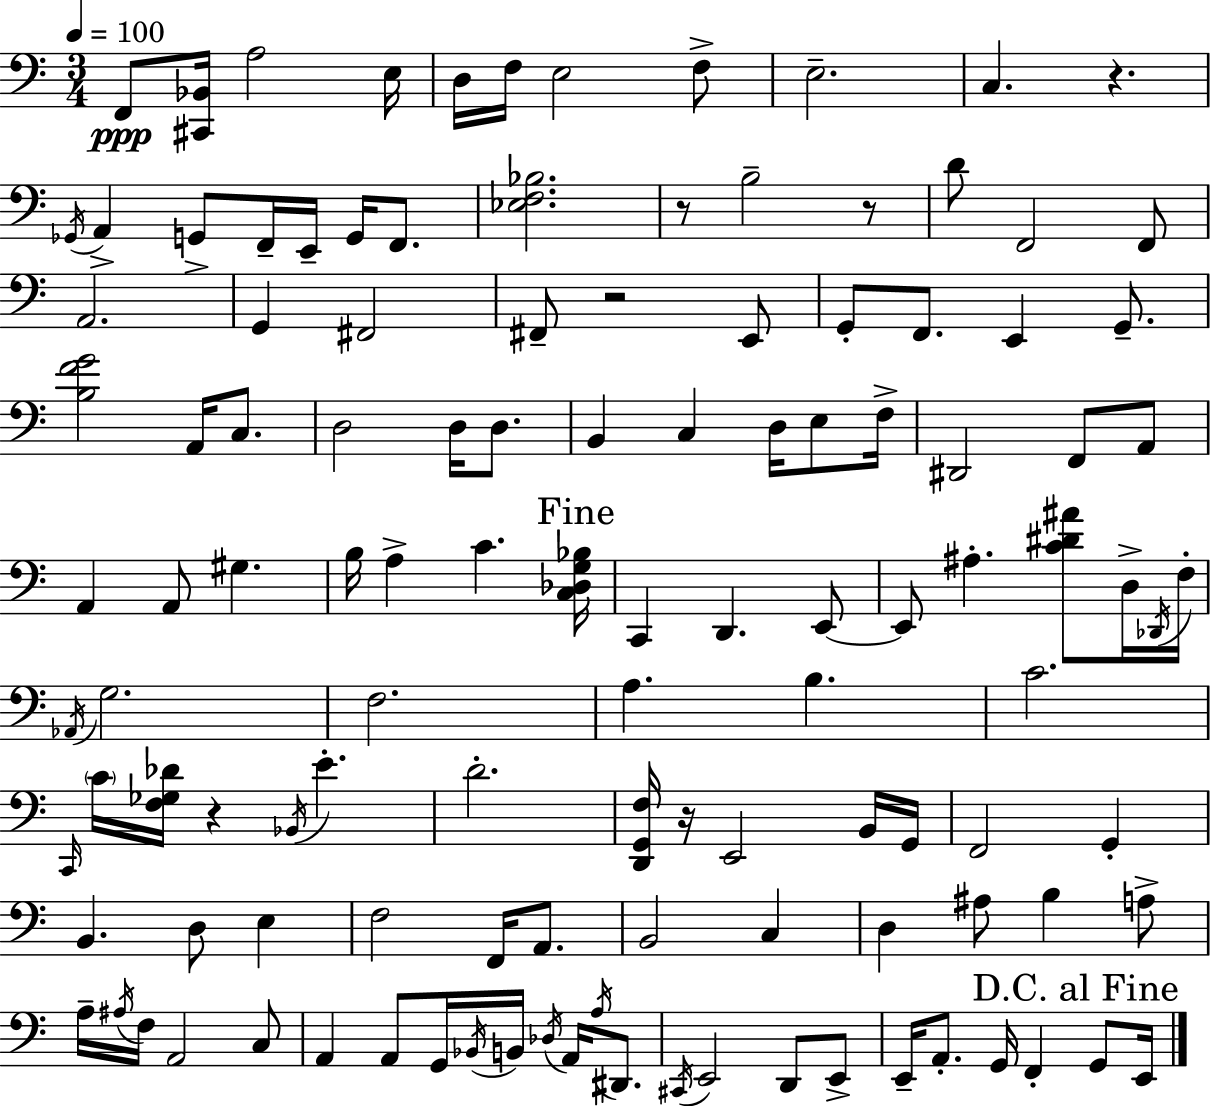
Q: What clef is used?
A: bass